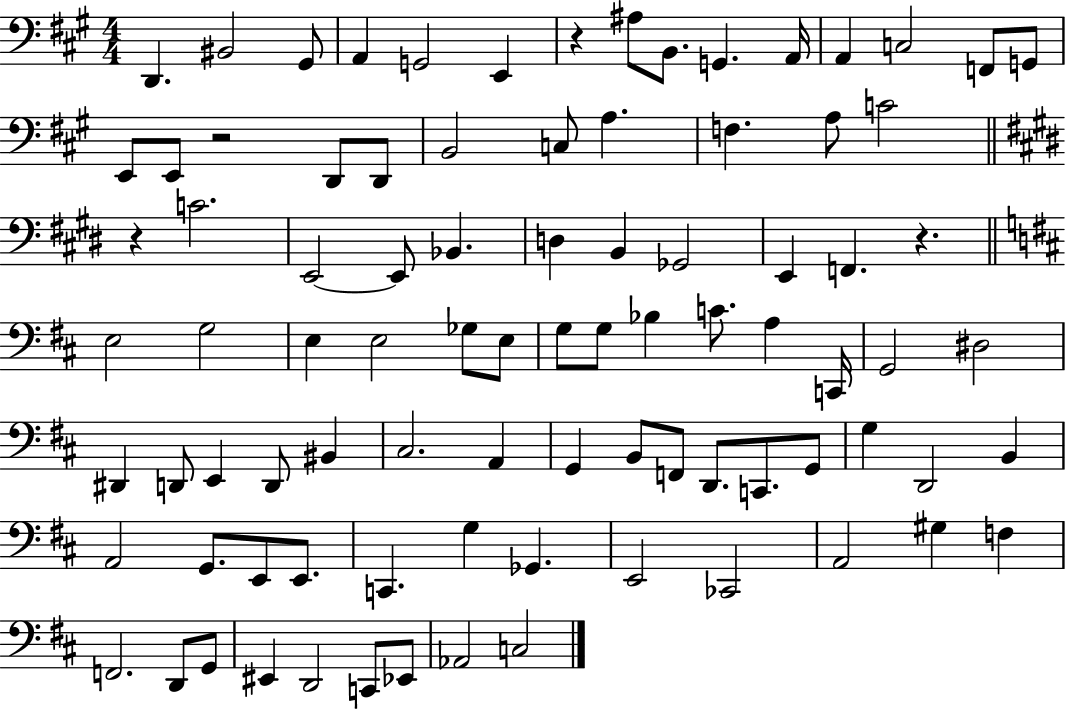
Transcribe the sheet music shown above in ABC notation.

X:1
T:
M:4/4
L:1/8
K:A clef=bass
D,,3 ^B,,4 G,, | A,,2 =G,,4 E,,2 | z2 ^A, B,,3/2 =G,,3 =A,,/2 | A,,2 =C,4 =F,, =G,, |
E,, E,, z4 D,, D,, | B,,4 =C, A,3 | =F,3 A, =C4 ||
K:E clef=bass
z2 =C6 | E,,4- E,, _B,,3 | =D,2 B,,2 _G,,4 | E,,2 =F,,3 z3 ||
K:Bm clef=bass
E,4 G,4 | E,2 E,4 _G, E, | G, G, _B,2 =C3/2 A,2 =C,,/2 | G,,4 ^D,4 |
^D,,2 =D,, E,,2 =D,, ^B,,2 | C,6 A,,2 | G,,2 B,, =F,, D,,3/2 =C,,3/2 G,, | G,2 D,,4 B,,2 |
A,,4 G,,3/2 E,, E,,3/2 | =C,,3 G,2 _G,,3 | E,,4 _C,,4 | A,,4 ^G,2 =F,2 |
=F,,6 D,, G,, | ^E,,2 D,,4 =C,, _E,, | _A,,4 =C,4 |]